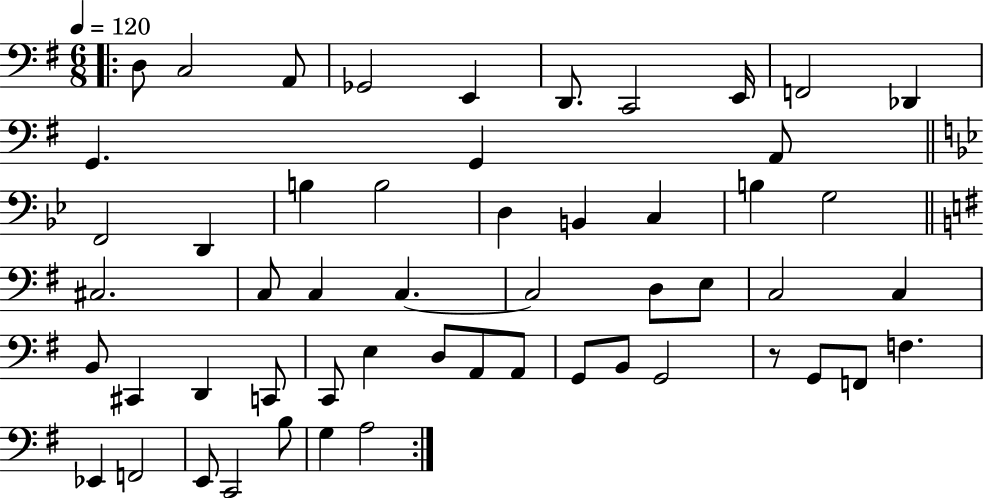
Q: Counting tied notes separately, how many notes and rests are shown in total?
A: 54